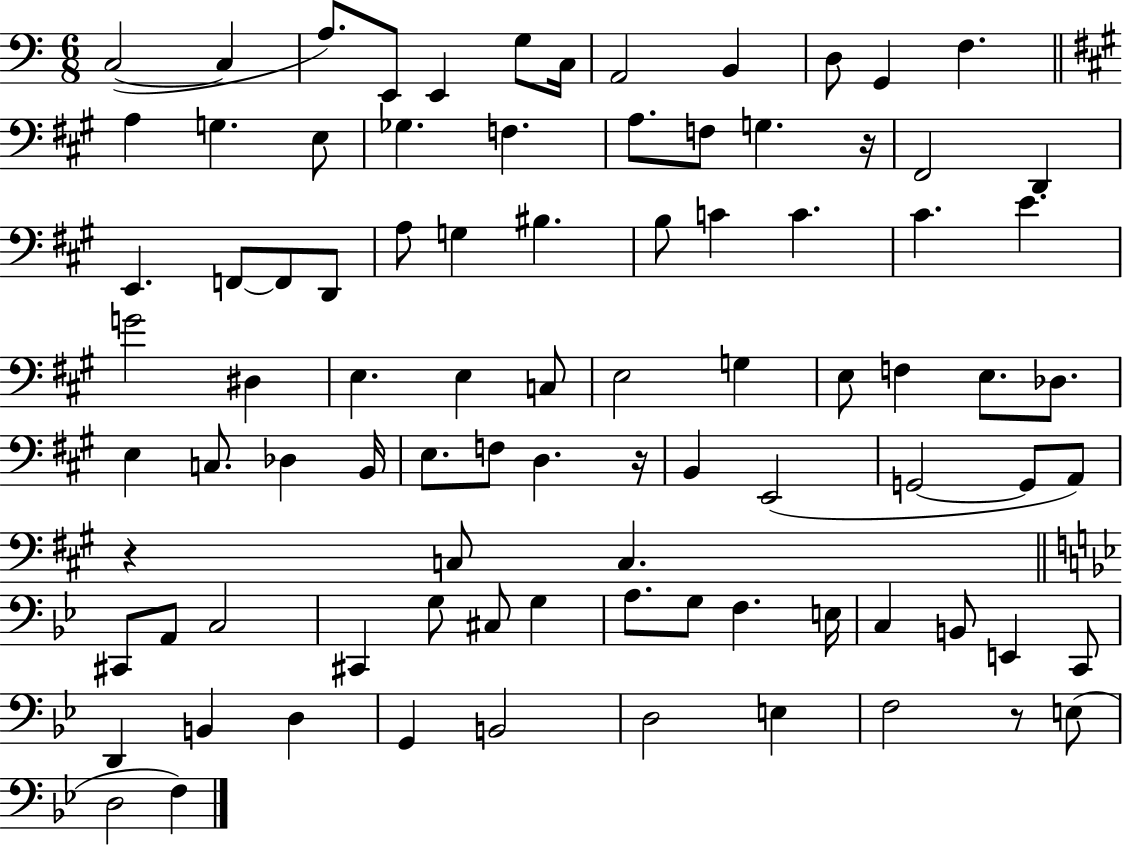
C3/h C3/q A3/e. E2/e E2/q G3/e C3/s A2/h B2/q D3/e G2/q F3/q. A3/q G3/q. E3/e Gb3/q. F3/q. A3/e. F3/e G3/q. R/s F#2/h D2/q E2/q. F2/e F2/e D2/e A3/e G3/q B#3/q. B3/e C4/q C4/q. C#4/q. E4/q. G4/h D#3/q E3/q. E3/q C3/e E3/h G3/q E3/e F3/q E3/e. Db3/e. E3/q C3/e. Db3/q B2/s E3/e. F3/e D3/q. R/s B2/q E2/h G2/h G2/e A2/e R/q C3/e C3/q. C#2/e A2/e C3/h C#2/q G3/e C#3/e G3/q A3/e. G3/e F3/q. E3/s C3/q B2/e E2/q C2/e D2/q B2/q D3/q G2/q B2/h D3/h E3/q F3/h R/e E3/e D3/h F3/q